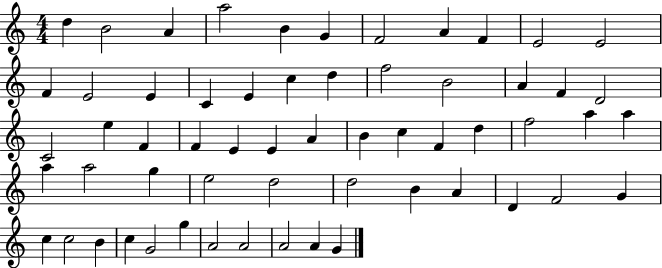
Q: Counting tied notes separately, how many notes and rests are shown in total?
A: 59